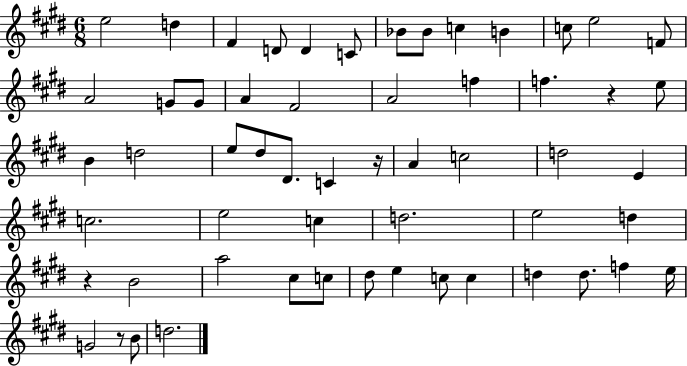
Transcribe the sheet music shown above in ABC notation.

X:1
T:
M:6/8
L:1/8
K:E
e4 =d2 | F2 =D =D2 =C | _B _B =c2 =B2 | =c e4 =F |
A4 =G =G | A2 F4 | A4 =f2 | =f3 z2 e |
B2 =d4 | e d D3/2 =C2 z/2 | A2 =c4 | =d4 E2 |
=c6 | e4 =c2 | =d6 | e4 =d2 |
z2 B4 | a4 c =c | d e2 =c =c2 | =d2 =d3/2 =f2 e/2 |
=G4 z B | =d6 |]